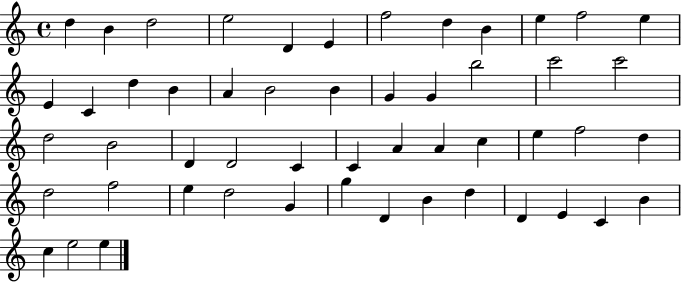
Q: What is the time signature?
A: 4/4